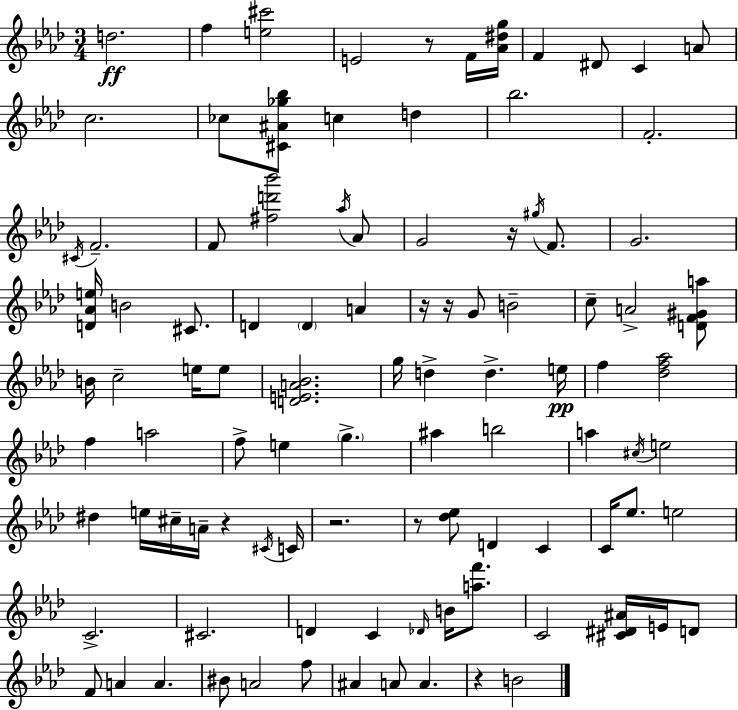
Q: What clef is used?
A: treble